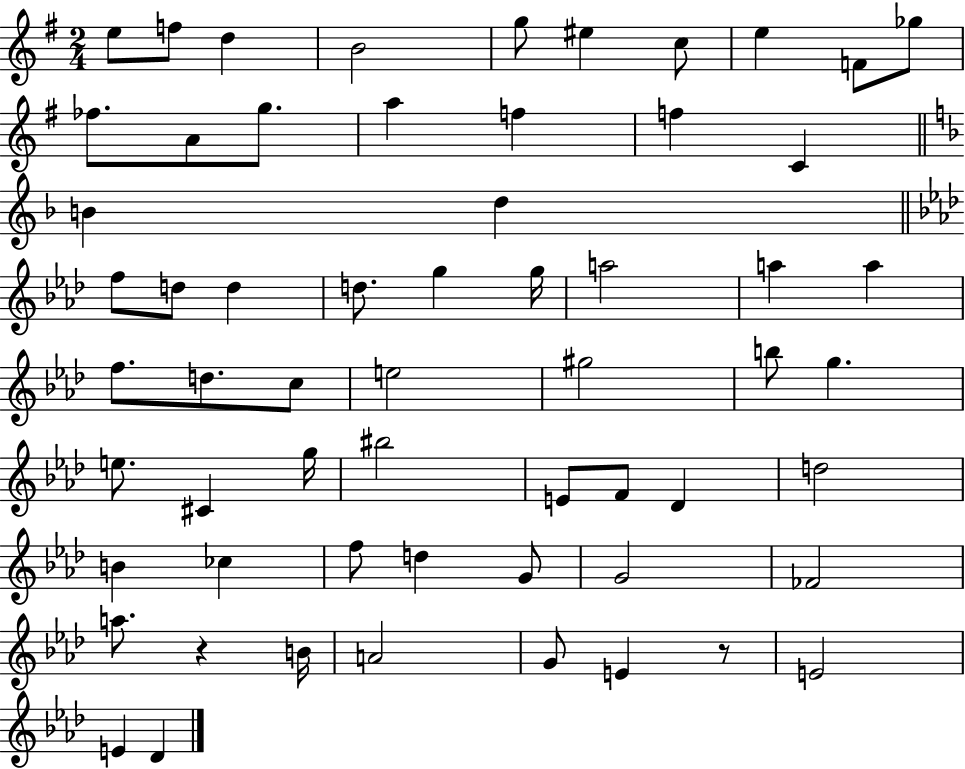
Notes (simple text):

E5/e F5/e D5/q B4/h G5/e E#5/q C5/e E5/q F4/e Gb5/e Fb5/e. A4/e G5/e. A5/q F5/q F5/q C4/q B4/q D5/q F5/e D5/e D5/q D5/e. G5/q G5/s A5/h A5/q A5/q F5/e. D5/e. C5/e E5/h G#5/h B5/e G5/q. E5/e. C#4/q G5/s B#5/h E4/e F4/e Db4/q D5/h B4/q Cb5/q F5/e D5/q G4/e G4/h Fb4/h A5/e. R/q B4/s A4/h G4/e E4/q R/e E4/h E4/q Db4/q